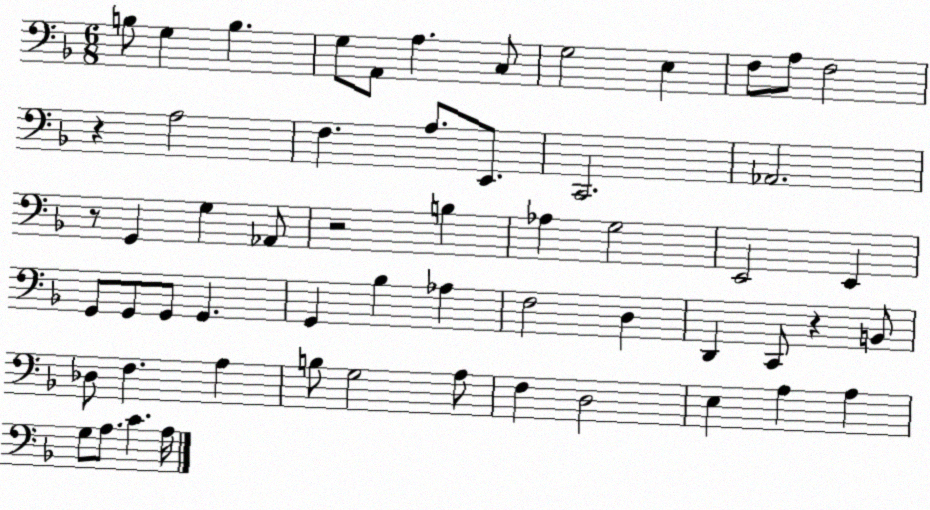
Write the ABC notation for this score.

X:1
T:
M:6/8
L:1/8
K:F clef=bass
=B, G,2 =B,3 | G, A,, A,3 C, | G,4 E,2 | F, A, F,4 |
z2 A,4 | F,3 A,3/2 E,,3/2 | C,,6 | _A,,6 |
z G,,2 G,2 _A,, | z4 =B,2 | _A,2 G,4 | E,,4 E,,2 |
G,, G,, G,, G,,3 | G,,2 B,2 _A,2 | F,4 D,2 | D,,2 C,, z2 =B,, |
_D, F,3 A,2 | =B, G,4 A, | F,2 D,4 | E,2 A,2 A,2 |
G, A,3/2 C3 A,/2 |]